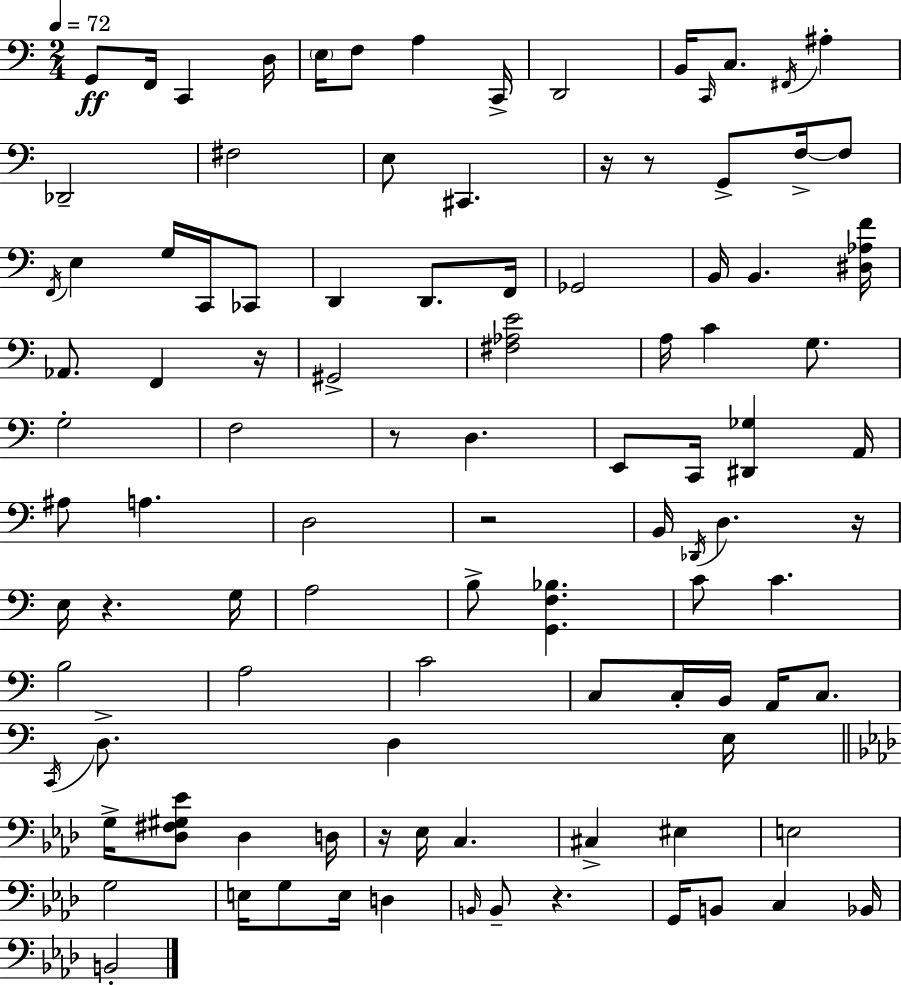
{
  \clef bass
  \numericTimeSignature
  \time 2/4
  \key c \major
  \tempo 4 = 72
  g,8\ff f,16 c,4 d16 | \parenthesize e16 f8 a4 c,16-> | d,2 | b,16 \grace { c,16 } c8. \acciaccatura { fis,16 } ais4-. | \break des,2-- | fis2 | e8 cis,4. | r16 r8 g,8-> f16->~ f8 | \break \acciaccatura { f,16 } e4 g16 c,16 ces,8 | d,4 d,8. f,16 | ges,2 | b,16 b,4. <dis aes f'>16 | \break aes,8. f,4 r16 | gis,2-> | <fis aes e'>2 | a16 c'4 g8. | \break g2-. | f2 | r8 d4. | e,8 c,16 <dis, ges>4 a,16 | \break ais8 a4. | d2 | r2 | b,16 \acciaccatura { des,16 } d4. r16 | \break e16 r4. g16 | a2 | b8-> <g, f bes>4. | c'8 c'4. | \break b2 | a2 | c'2 | c8 c16-. b,16 a,16 c8. | \break \acciaccatura { c,16 } d8.-> d4 e16 | \bar "||" \break \key aes \major g16-> <des fis gis ees'>8 des4 d16 | r16 ees16 c4. | cis4-> eis4 | e2 | \break g2 | e16 g8 e16 d4 | \grace { b,16 } b,8-- r4. | g,16 b,8 c4 bes,16 | \break b,2-. | \bar "|."
}